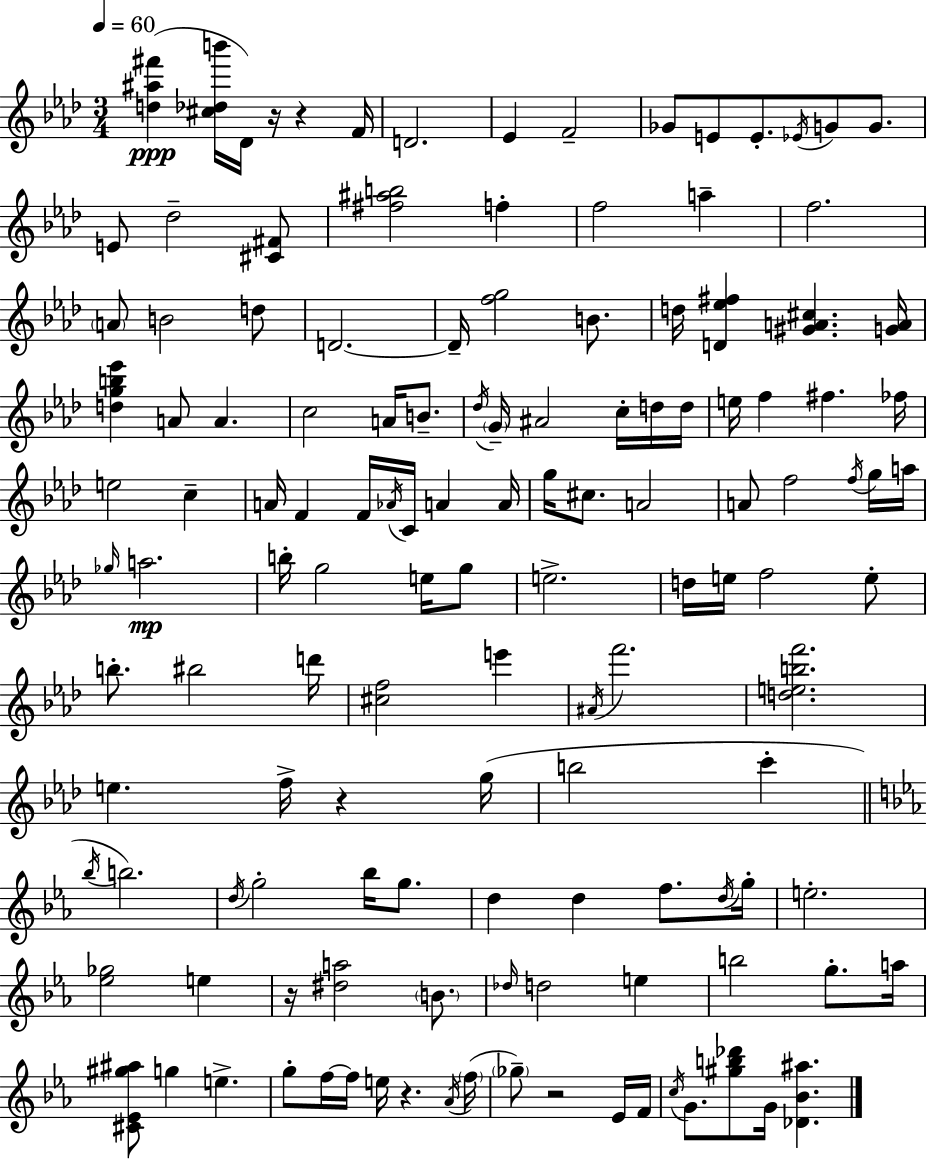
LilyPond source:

{
  \clef treble
  \numericTimeSignature
  \time 3/4
  \key aes \major
  \tempo 4 = 60
  <d'' ais'' fis'''>4(\ppp <cis'' des'' b'''>16 des'16) r16 r4 f'16 | d'2. | ees'4 f'2-- | ges'8 e'8 e'8.-. \acciaccatura { ees'16 } g'8 g'8. | \break e'8 des''2-- <cis' fis'>8 | <fis'' ais'' b''>2 f''4-. | f''2 a''4-- | f''2. | \break \parenthesize a'8 b'2 d''8 | d'2.~ | d'16-- <f'' g''>2 b'8. | d''16 <d' ees'' fis''>4 <gis' a' cis''>4. <g' a'>16 | \break <d'' g'' b'' ees'''>4 a'8 a'4. | c''2 a'16 b'8.-- | \acciaccatura { des''16 } \parenthesize g'16-- ais'2 c''16-. d''16 d''16 | e''16 f''4 fis''4. fes''16 | \break e''2 c''4-- | a'16 f'4 f'16 \acciaccatura { aes'16 } c'16 a'4 a'16 | g''16 cis''8. a'2 | a'8 f''2 \acciaccatura { f''16 } g''16 a''16 | \break \grace { ges''16 }\mp a''2. | b''16-. g''2 e''16 g''8 | e''2.-> | d''16 e''16 f''2 e''8-. | \break b''8.-. bis''2 d'''16 | <cis'' f''>2 e'''4 | \acciaccatura { ais'16 } f'''2. | <d'' e'' b'' f'''>2. | \break e''4. f''16-> r4 g''16( | b''2 c'''4-. | \bar "||" \break \key c \minor \acciaccatura { bes''16 }) b''2. | \acciaccatura { d''16 } g''2-. bes''16 g''8. | d''4 d''4 f''8. \acciaccatura { d''16 } g''16-. | e''2.-. | \break <ees'' ges''>2 e''4 | r16 <dis'' a''>2 \parenthesize b'8. | \grace { des''16 } d''2 e''4 | b''2 g''8.-. a''16 | \break <cis' ees' gis'' ais''>8 g''4 e''4.-> | g''8-. f''16~ f''16 e''16 r4. \acciaccatura { aes'16 }( \parenthesize f''16 | \parenthesize ges''8--) r2 ees'16 f'16 | \acciaccatura { c''16 } g'8. <gis'' b'' des'''>8 g'16 <des' bes' ais''>4. | \break \bar "|."
}